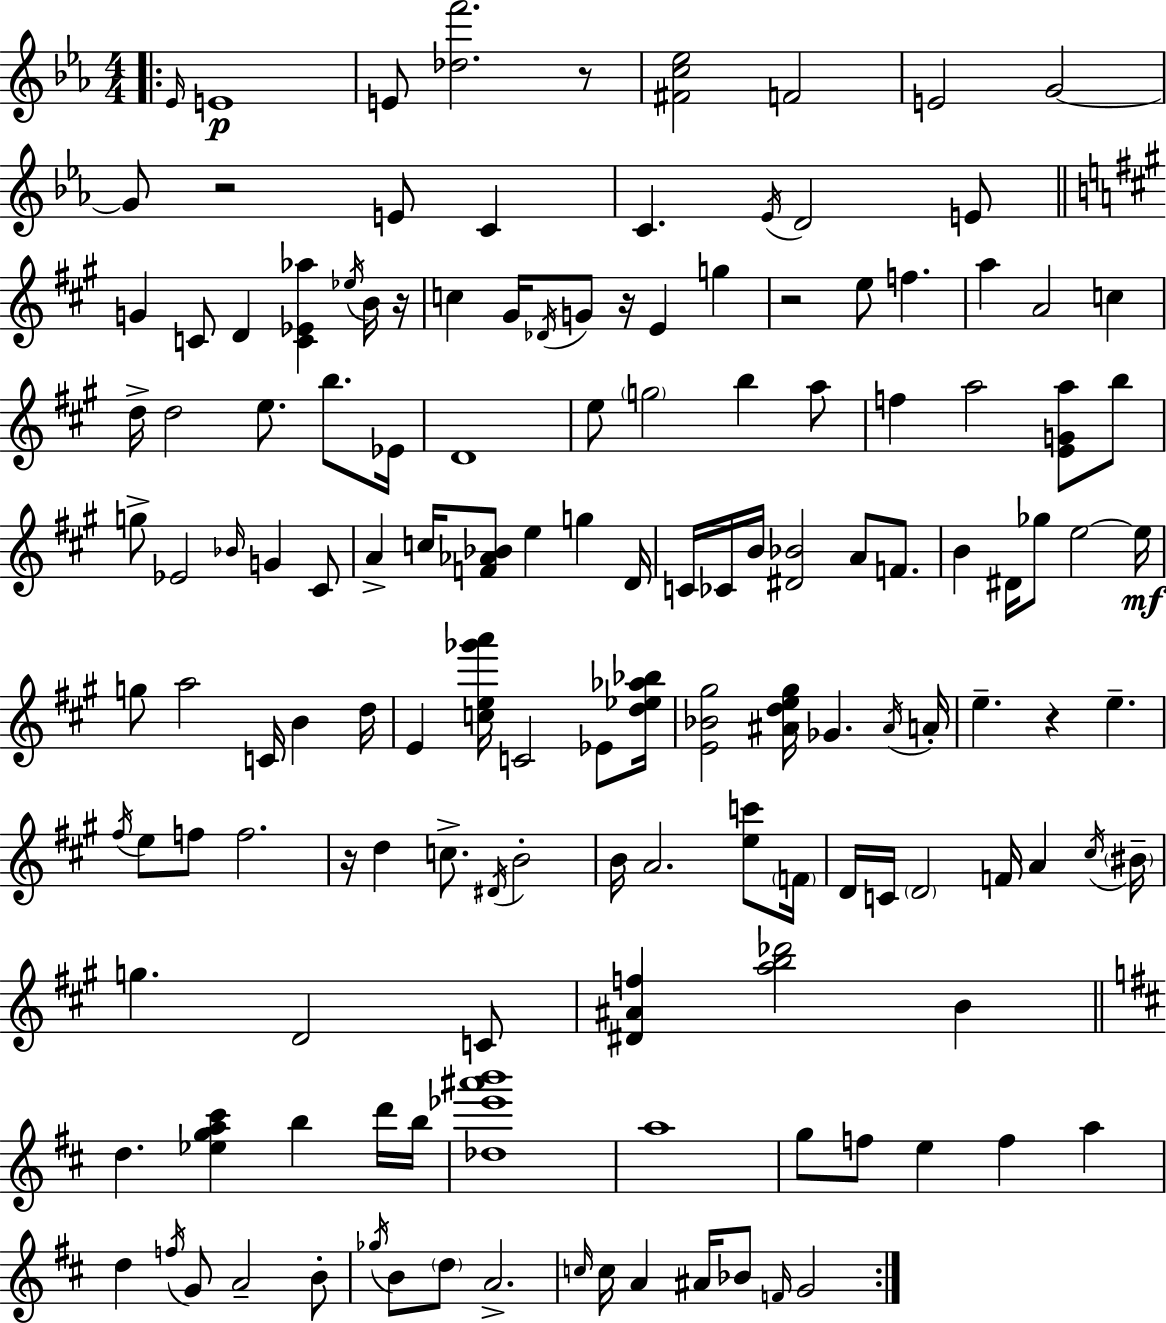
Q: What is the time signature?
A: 4/4